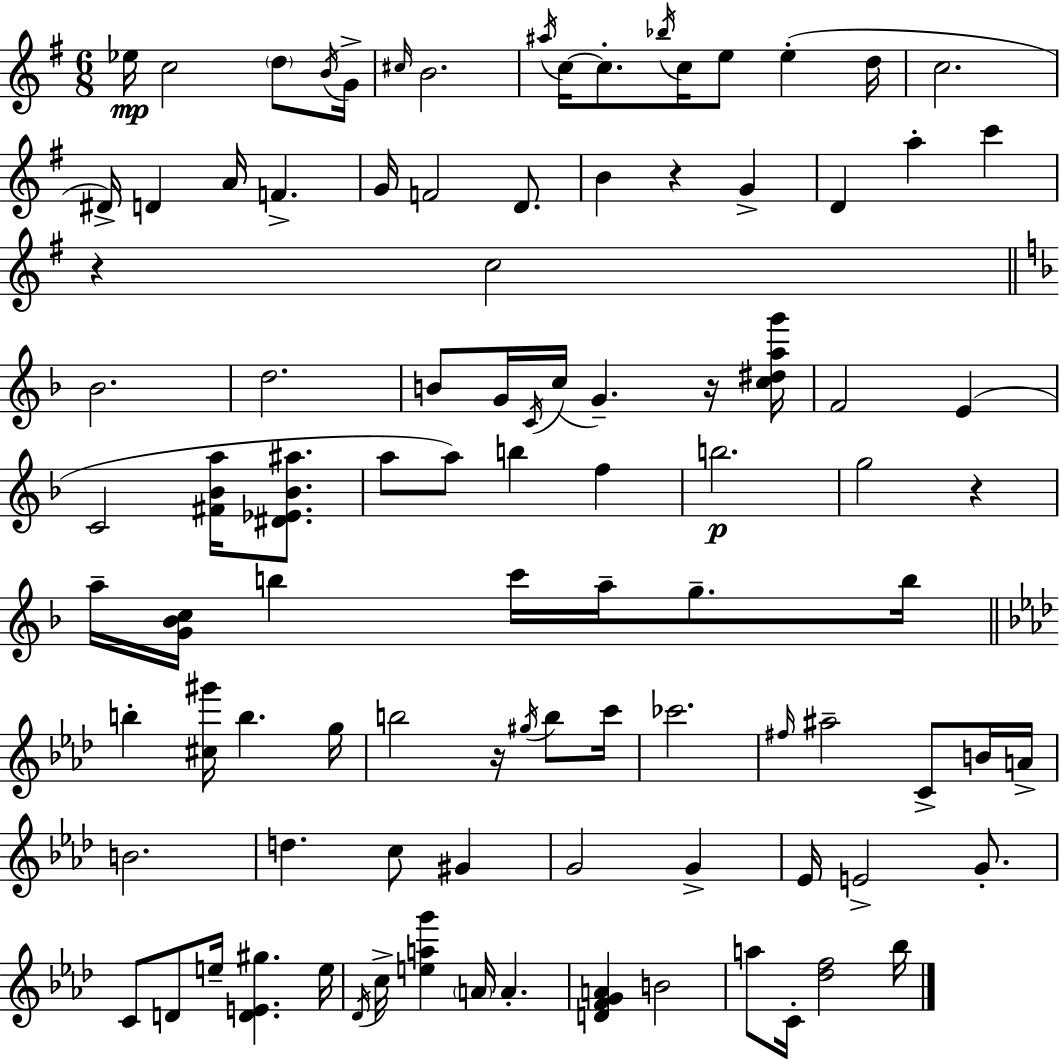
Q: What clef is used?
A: treble